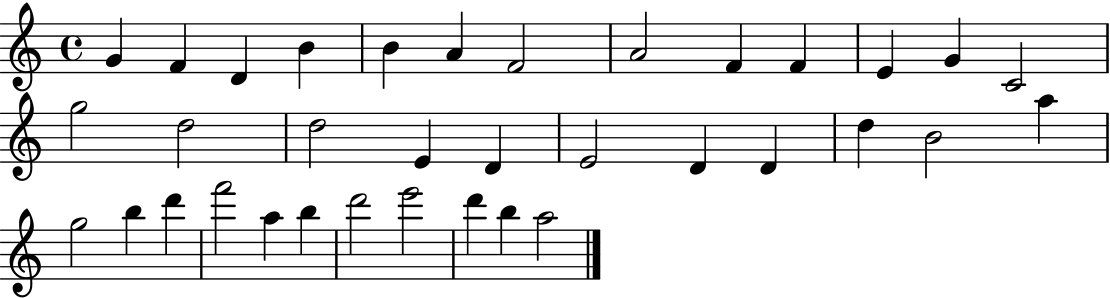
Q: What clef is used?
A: treble